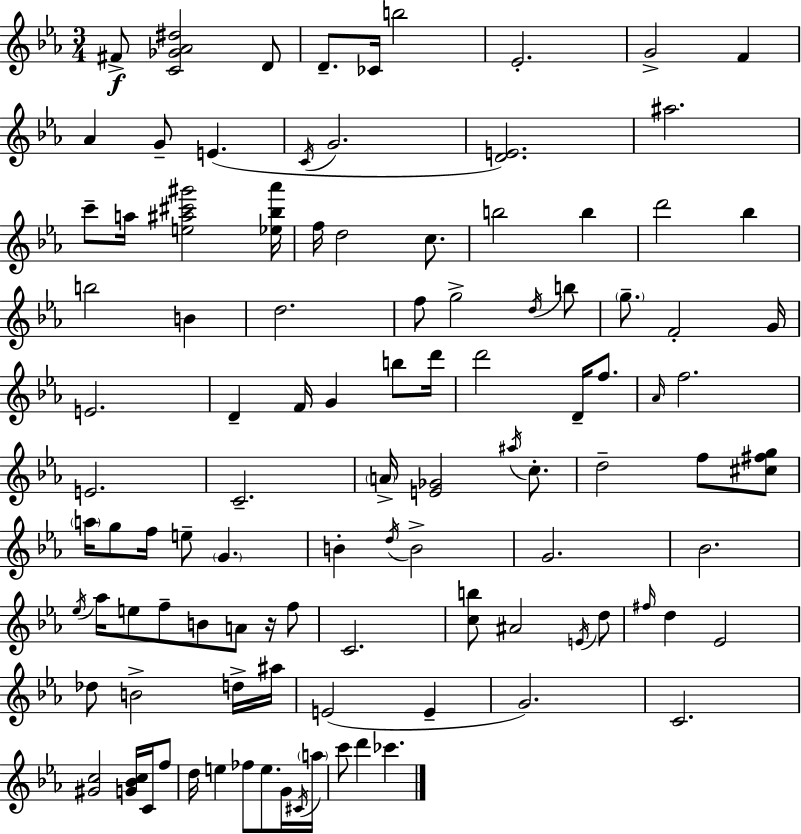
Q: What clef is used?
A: treble